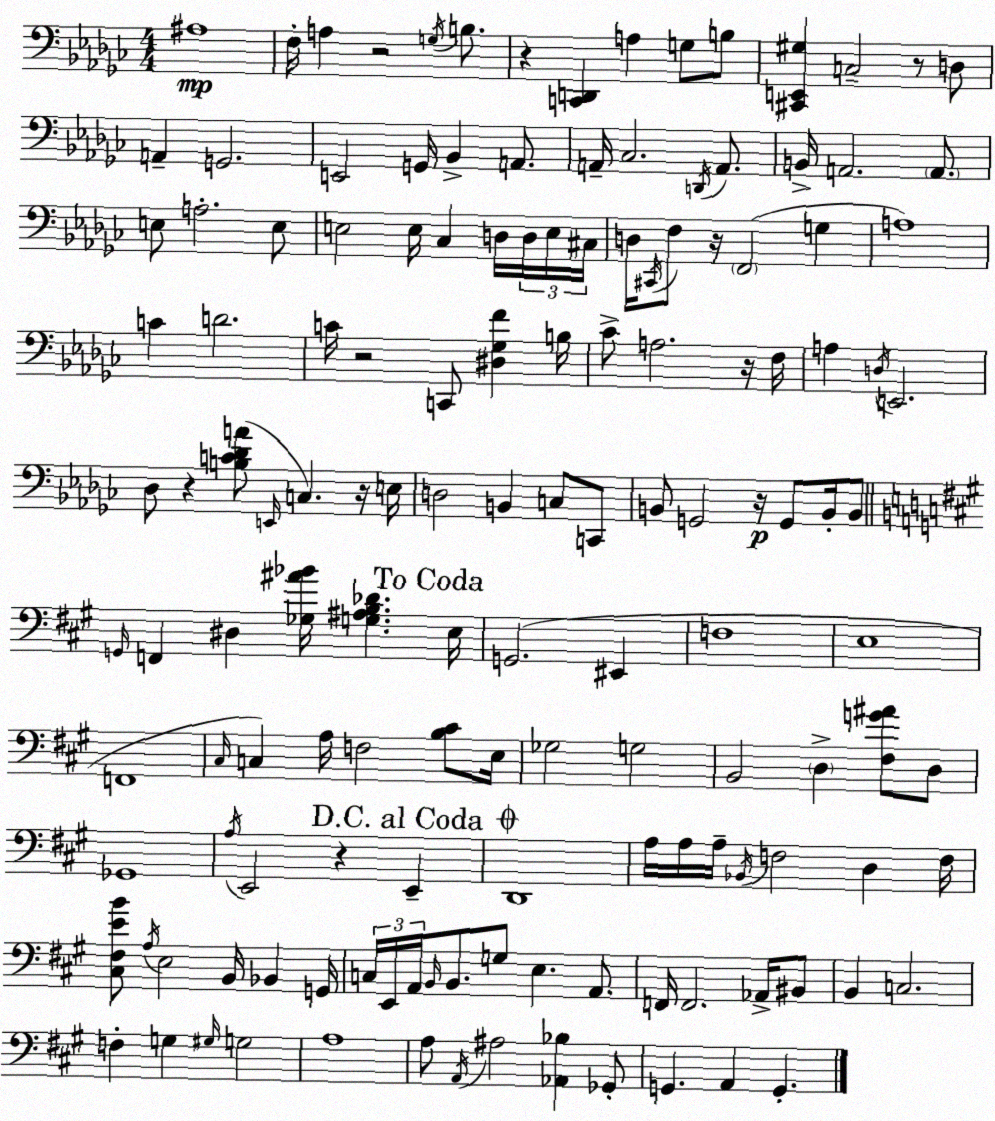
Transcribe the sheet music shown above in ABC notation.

X:1
T:
M:4/4
L:1/8
K:Ebm clef=bass
!mp!^A,8 | .F,/2 =A,2 z4 {/=G,/2} =B,3/2 | z2 [=C,,=D,,]2 =A,2 =G, =B, | [^C,,=E,,^G,]2 !tenuto!=C,4 z =D, |
!tenuto!=A,,2 =G,,6 | =E,,4 =G,,/2 !accent!B,,2 =A,,3/2 | !tenuto!=A,,/2 C,6 {/=D,,/2} =A,,3/2 | !accent!=B,,/2 =A,,6 =A,,3/2 |
=E, .=A,6 =E, | =E,4 =E,/2 C,2 =D,/2 (3=D,/2 =E,/2 ^C,/2 | =D,/2 {/^C,,/2} F, z/2 (F,,4 =G,2 | =A,8) |
=C2 =D6 | =C/2 z4 =C,, [^D,G,F]2 =B,/2 | !accent!C =A,6 z/2 F,/2 | =A,2 {/=D,/2} =E,,6 |
D, z2 ([=B,=CD=A] {=E,,/2} =C,3) z/2 =E,/2 | =D,4 =B,,2 =C, =C,, | =B,, =G,,4 !p!z/2 =G,, .=B,,/2 =B,, ||
K:A clef=bass
{=G,,/2} =F,,2 ^D,2 [_G,^A_B]/2 [=G,^A,=B,_D]3 E,/2 "^To Coda"| (=G,,6 ^E,,2 | =F,8 | E,8 |
=F,,8 | {C,/2} =C,2) A,/2 =F,4 [B,^C] E,/2 | _G,4 =G,4 | B,,4 !accent!D,2 [F,=G^A] D, |
_G,,8 | {/A,/2} E,,4 z2 !tenuto!E,,2 "^D.C. al Coda"| !coda!D,,8 | A,/2 A,/2 !tenuto!A,/2 {/_B,,/2} =F,4 D,2 =F,/2 |
[C,F,EB] {/A,/2} E,4 B,,/2 _B,,2 =G,,/2 | (3=C,/2 E,,/2 A,,/2 {B,,/2} B,,3/2 =G, E,3 A,,3/2 | =F,,/2 =F,,6 !accent!_A,,/2 ^B,, | B,,2 =C,6 |
.=F,2 =G,2 {^G,/2} =G,4 | A,8 | A, {/A,,/2} ^A,4 [_A,,_B,]2 ._G,, | =G,,3 A,,2 .=G,,3 |]